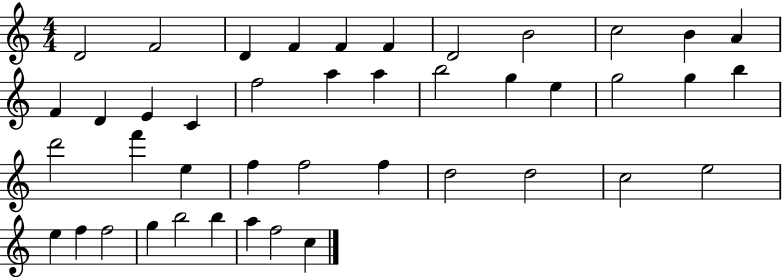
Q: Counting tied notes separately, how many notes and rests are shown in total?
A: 43